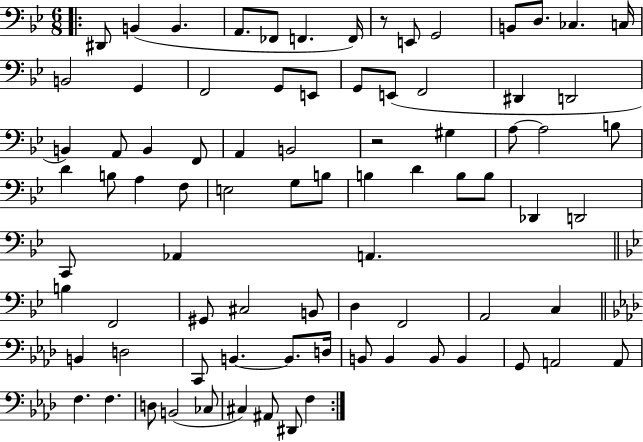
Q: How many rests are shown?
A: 2